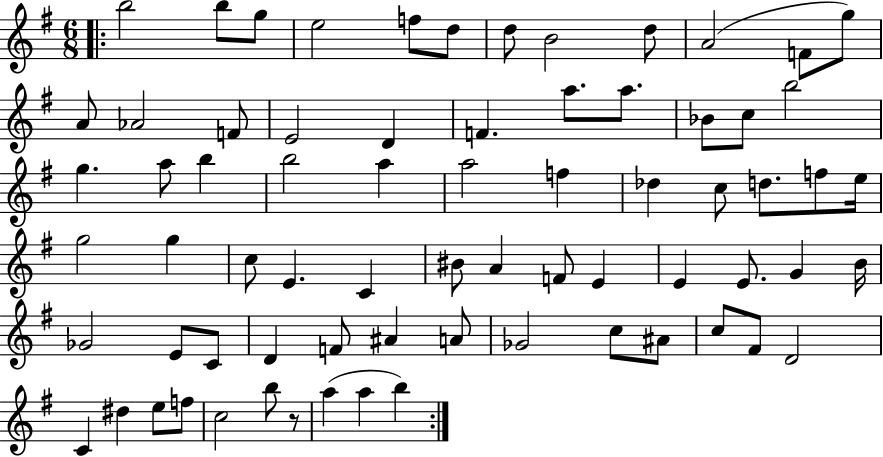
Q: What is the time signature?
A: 6/8